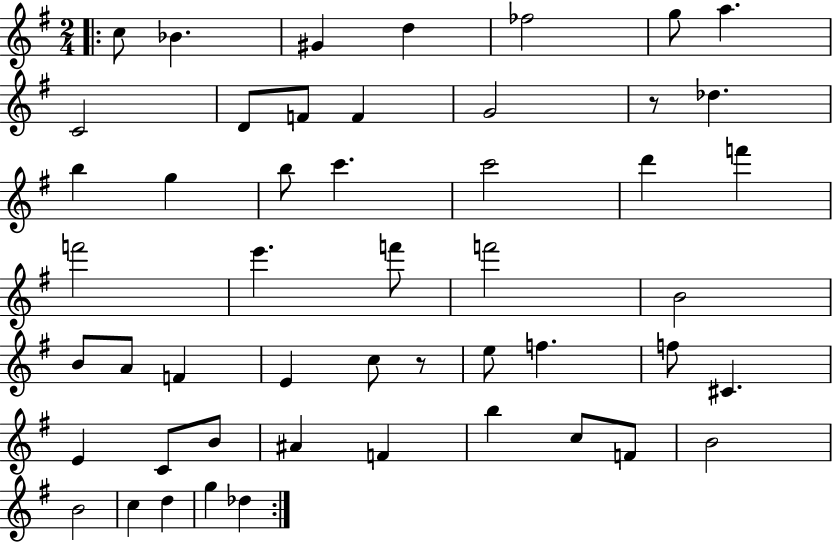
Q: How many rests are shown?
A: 2